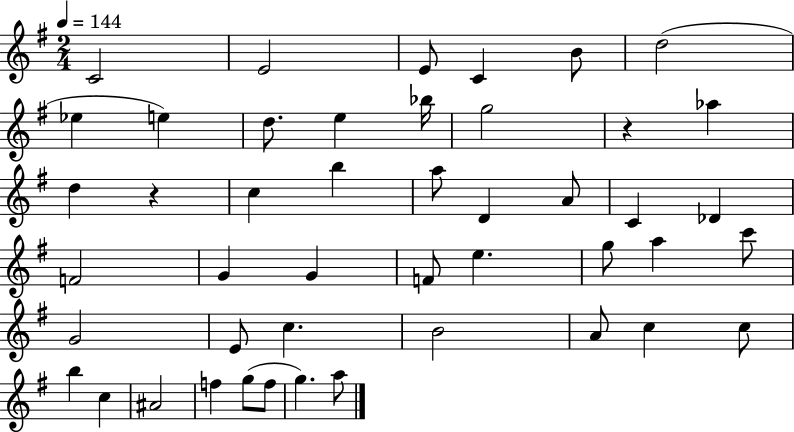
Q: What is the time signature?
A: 2/4